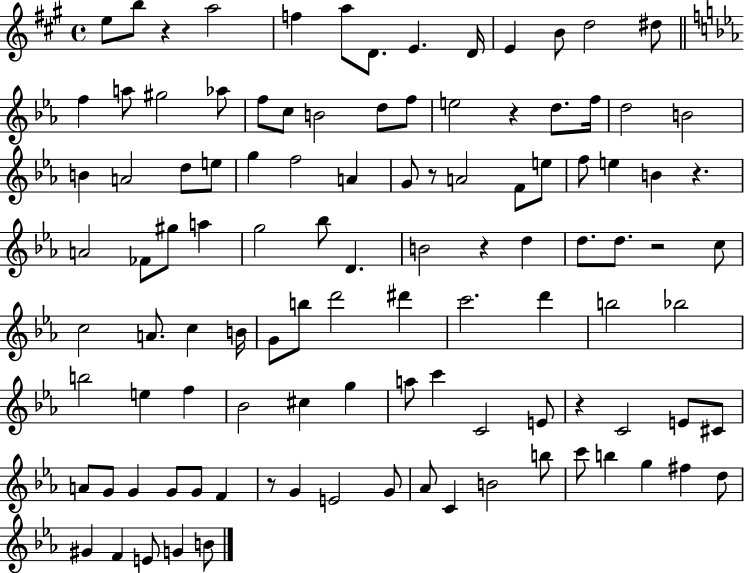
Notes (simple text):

E5/e B5/e R/q A5/h F5/q A5/e D4/e. E4/q. D4/s E4/q B4/e D5/h D#5/e F5/q A5/e G#5/h Ab5/e F5/e C5/e B4/h D5/e F5/e E5/h R/q D5/e. F5/s D5/h B4/h B4/q A4/h D5/e E5/e G5/q F5/h A4/q G4/e R/e A4/h F4/e E5/e F5/e E5/q B4/q R/q. A4/h Fb4/e G#5/e A5/q G5/h Bb5/e D4/q. B4/h R/q D5/q D5/e. D5/e. R/h C5/e C5/h A4/e. C5/q B4/s G4/e B5/e D6/h D#6/q C6/h. D6/q B5/h Bb5/h B5/h E5/q F5/q Bb4/h C#5/q G5/q A5/e C6/q C4/h E4/e R/q C4/h E4/e C#4/e A4/e G4/e G4/q G4/e G4/e F4/q R/e G4/q E4/h G4/e Ab4/e C4/q B4/h B5/e C6/e B5/q G5/q F#5/q D5/e G#4/q F4/q E4/e G4/q B4/e